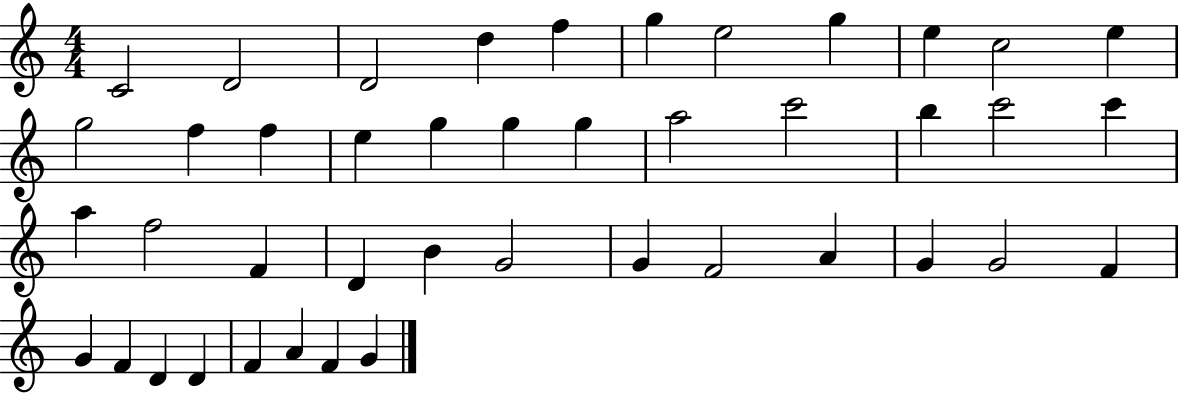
C4/h D4/h D4/h D5/q F5/q G5/q E5/h G5/q E5/q C5/h E5/q G5/h F5/q F5/q E5/q G5/q G5/q G5/q A5/h C6/h B5/q C6/h C6/q A5/q F5/h F4/q D4/q B4/q G4/h G4/q F4/h A4/q G4/q G4/h F4/q G4/q F4/q D4/q D4/q F4/q A4/q F4/q G4/q